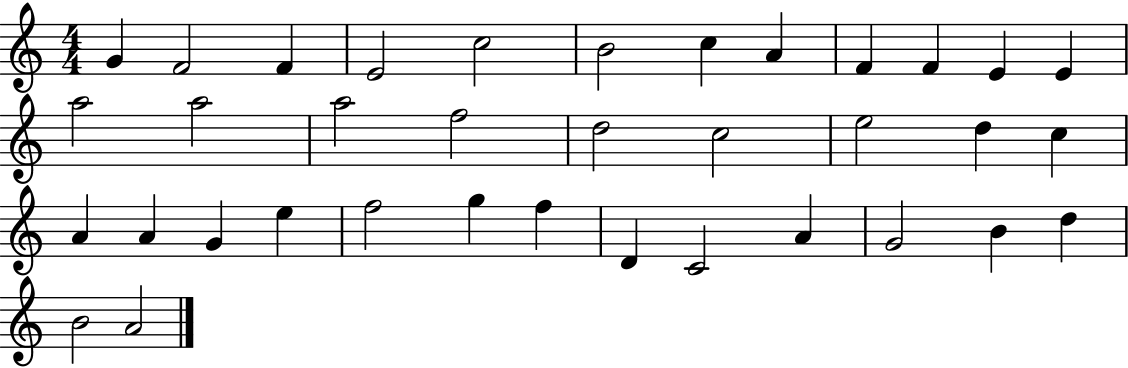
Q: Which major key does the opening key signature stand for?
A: C major